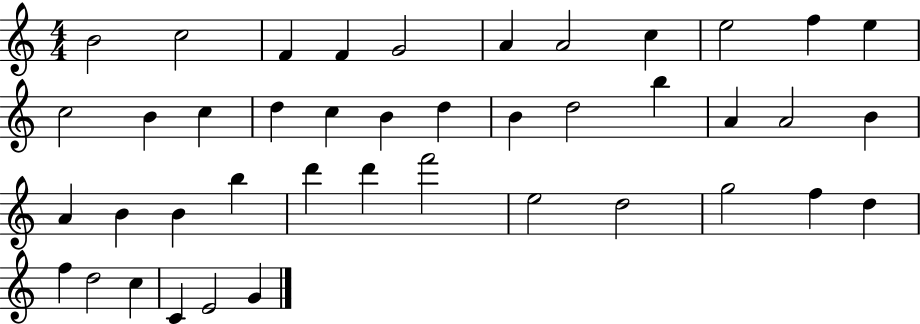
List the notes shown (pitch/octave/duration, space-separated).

B4/h C5/h F4/q F4/q G4/h A4/q A4/h C5/q E5/h F5/q E5/q C5/h B4/q C5/q D5/q C5/q B4/q D5/q B4/q D5/h B5/q A4/q A4/h B4/q A4/q B4/q B4/q B5/q D6/q D6/q F6/h E5/h D5/h G5/h F5/q D5/q F5/q D5/h C5/q C4/q E4/h G4/q